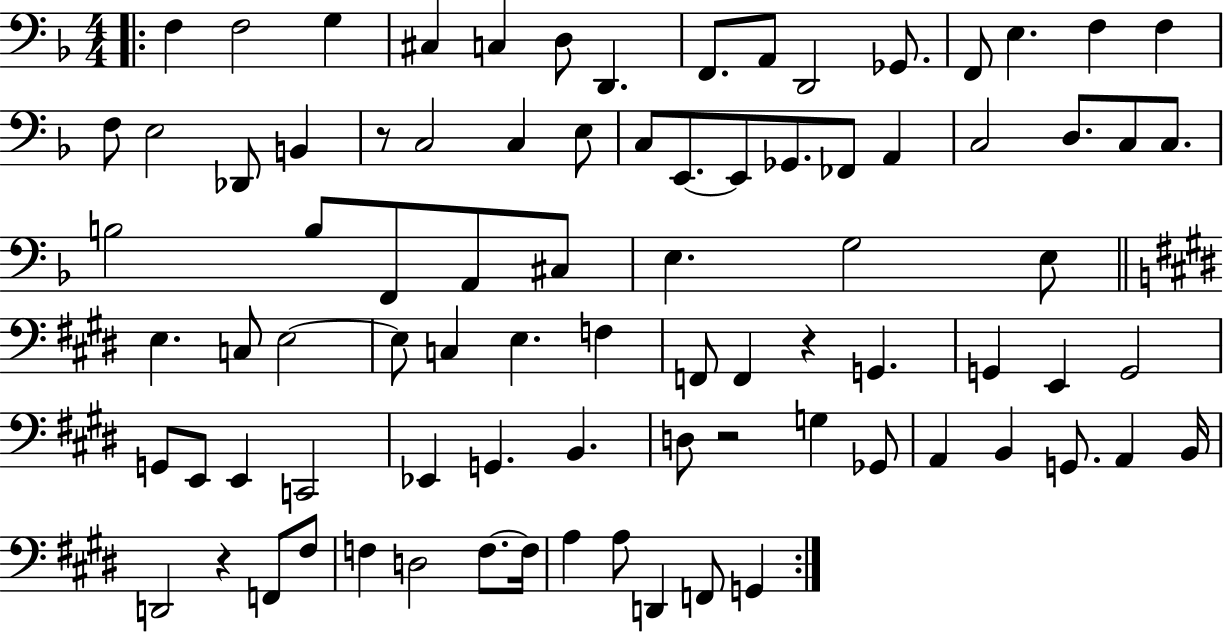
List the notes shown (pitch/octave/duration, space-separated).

F3/q F3/h G3/q C#3/q C3/q D3/e D2/q. F2/e. A2/e D2/h Gb2/e. F2/e E3/q. F3/q F3/q F3/e E3/h Db2/e B2/q R/e C3/h C3/q E3/e C3/e E2/e. E2/e Gb2/e. Fb2/e A2/q C3/h D3/e. C3/e C3/e. B3/h B3/e F2/e A2/e C#3/e E3/q. G3/h E3/e E3/q. C3/e E3/h E3/e C3/q E3/q. F3/q F2/e F2/q R/q G2/q. G2/q E2/q G2/h G2/e E2/e E2/q C2/h Eb2/q G2/q. B2/q. D3/e R/h G3/q Gb2/e A2/q B2/q G2/e. A2/q B2/s D2/h R/q F2/e F#3/e F3/q D3/h F3/e. F3/s A3/q A3/e D2/q F2/e G2/q